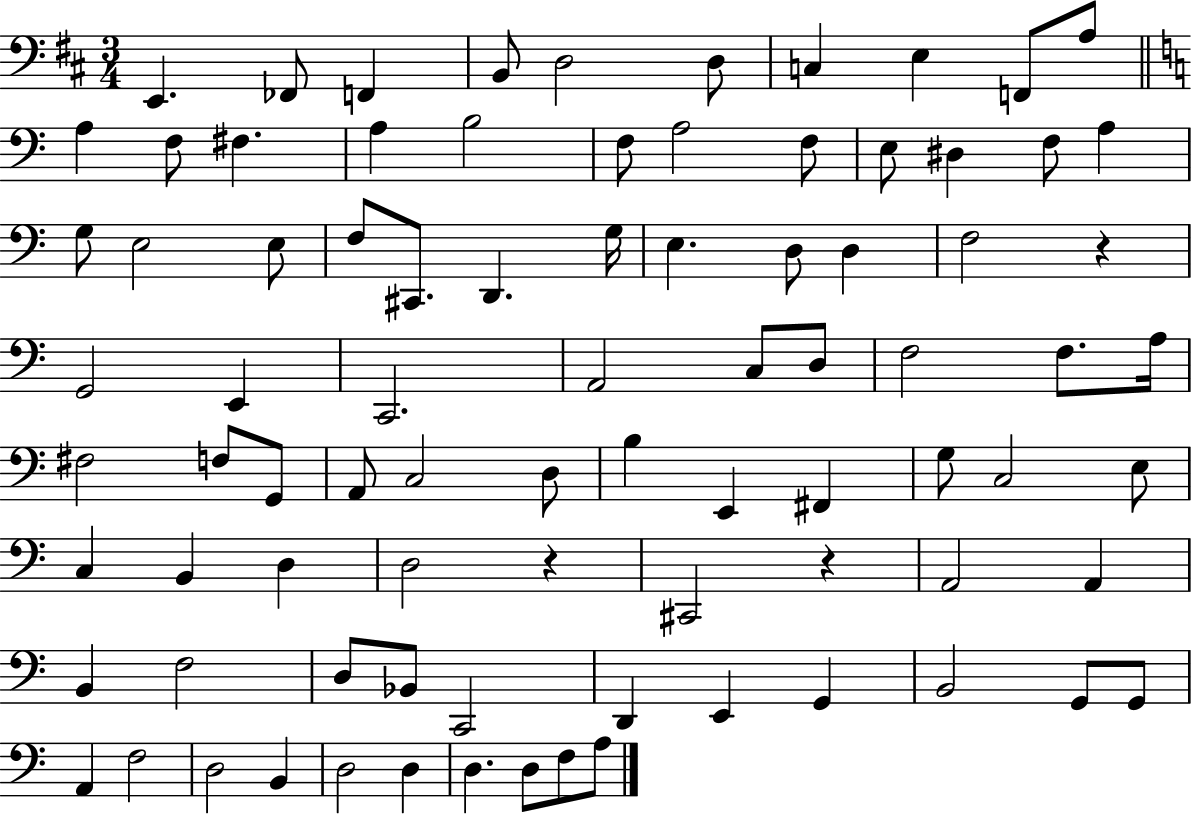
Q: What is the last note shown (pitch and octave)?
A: A3